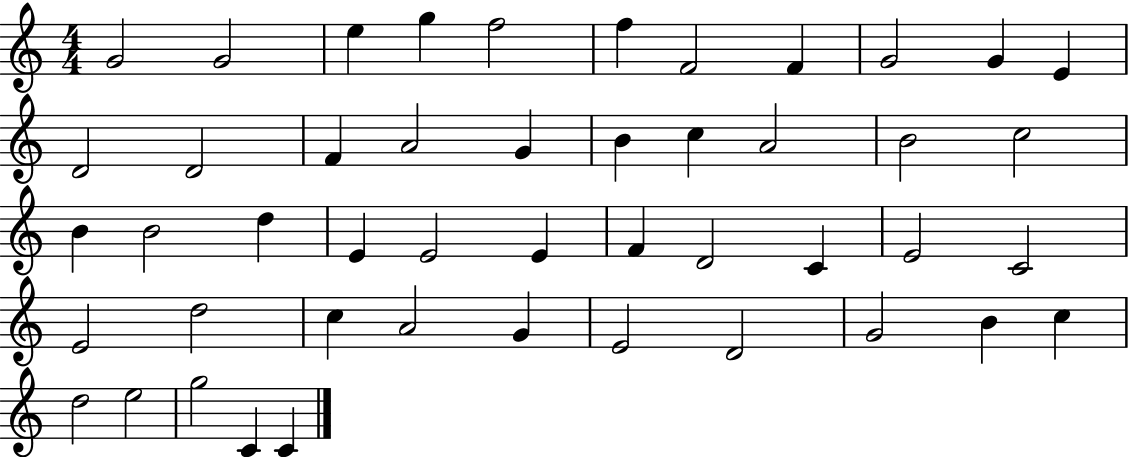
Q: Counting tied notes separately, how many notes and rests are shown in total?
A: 47